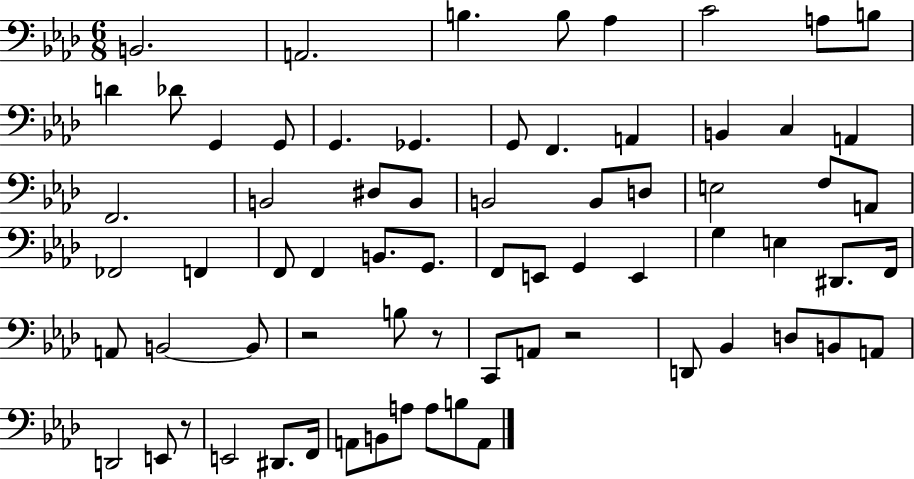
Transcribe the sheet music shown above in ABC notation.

X:1
T:
M:6/8
L:1/8
K:Ab clef=bass
=B,,6 | =A,,6 | =B,3 =B, A,2 | C4 =A, =B, |
=D2 _D G,,2 G,, | G,,3 _G,,3 | G,, F,,3 =A,,2 | =B,,2 C,2 =A,,2 |
F,,6 | =B,,4 ^D, =B,, | =B,,4 =B,, =D, | =E,4 F, =A,, |
_F,,4 =F,,2 | F,, F,,2 =B,,3/2 G,,3/2 | F,, =E,, G,,2 =E,,2 | G,2 =E,2 ^D,,3/2 F,,/2 |
=A,, =B,,4- =B,, | z4 =B, z | C,, =A,, z4 | =D,, B,,2 =D, =B,, =A,, |
=D,,4 =E,, z | =E,,4 ^D,,3/2 F,,/2 | =A,, =B,, =A, =A, =B, =A,, |]